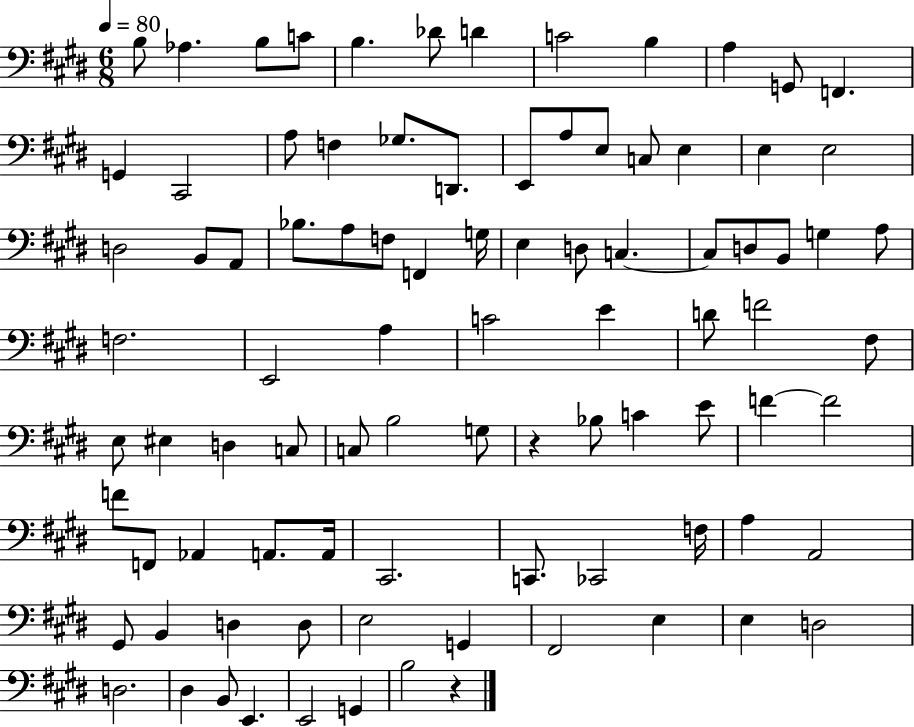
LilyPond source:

{
  \clef bass
  \numericTimeSignature
  \time 6/8
  \key e \major
  \tempo 4 = 80
  b8 aes4. b8 c'8 | b4. des'8 d'4 | c'2 b4 | a4 g,8 f,4. | \break g,4 cis,2 | a8 f4 ges8. d,8. | e,8 a8 e8 c8 e4 | e4 e2 | \break d2 b,8 a,8 | bes8. a8 f8 f,4 g16 | e4 d8 c4.~ | c8 d8 b,8 g4 a8 | \break f2. | e,2 a4 | c'2 e'4 | d'8 f'2 fis8 | \break e8 eis4 d4 c8 | c8 b2 g8 | r4 bes8 c'4 e'8 | f'4~ f'2 | \break f'8 f,8 aes,4 a,8. a,16 | cis,2. | c,8. ces,2 f16 | a4 a,2 | \break gis,8 b,4 d4 d8 | e2 g,4 | fis,2 e4 | e4 d2 | \break d2. | dis4 b,8 e,4. | e,2 g,4 | b2 r4 | \break \bar "|."
}